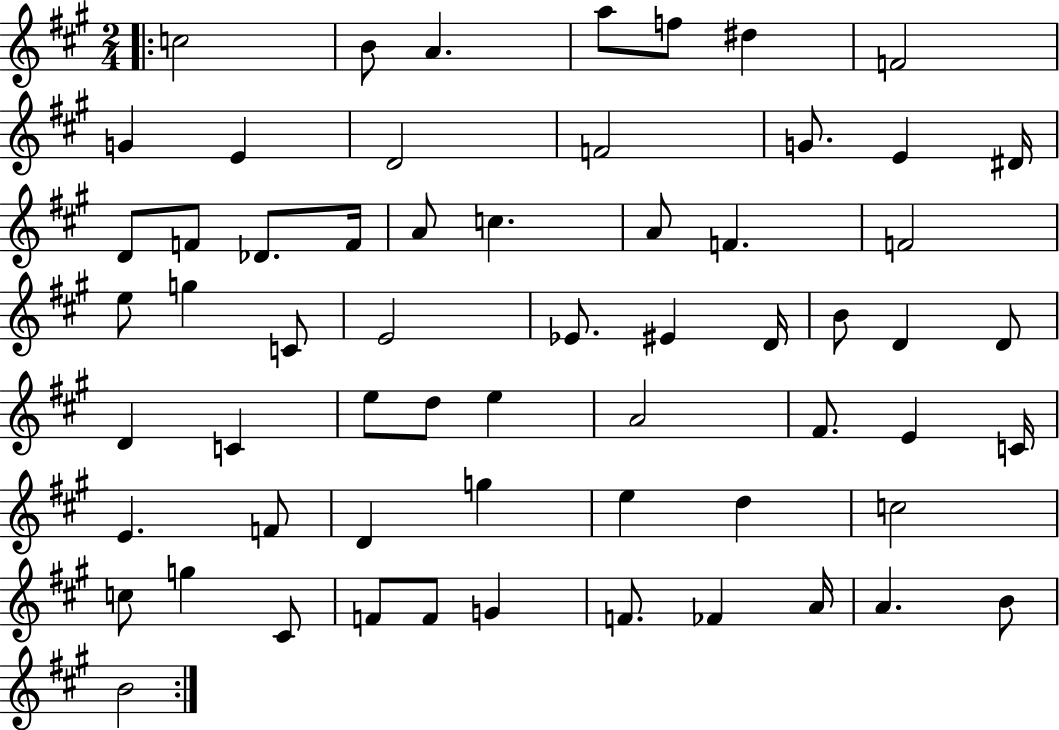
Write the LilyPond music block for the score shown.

{
  \clef treble
  \numericTimeSignature
  \time 2/4
  \key a \major
  \repeat volta 2 { \bar ".|:" c''2 | b'8 a'4. | a''8 f''8 dis''4 | f'2 | \break g'4 e'4 | d'2 | f'2 | g'8. e'4 dis'16 | \break d'8 f'8 des'8. f'16 | a'8 c''4. | a'8 f'4. | f'2 | \break e''8 g''4 c'8 | e'2 | ees'8. eis'4 d'16 | b'8 d'4 d'8 | \break d'4 c'4 | e''8 d''8 e''4 | a'2 | fis'8. e'4 c'16 | \break e'4. f'8 | d'4 g''4 | e''4 d''4 | c''2 | \break c''8 g''4 cis'8 | f'8 f'8 g'4 | f'8. fes'4 a'16 | a'4. b'8 | \break b'2 | }
}